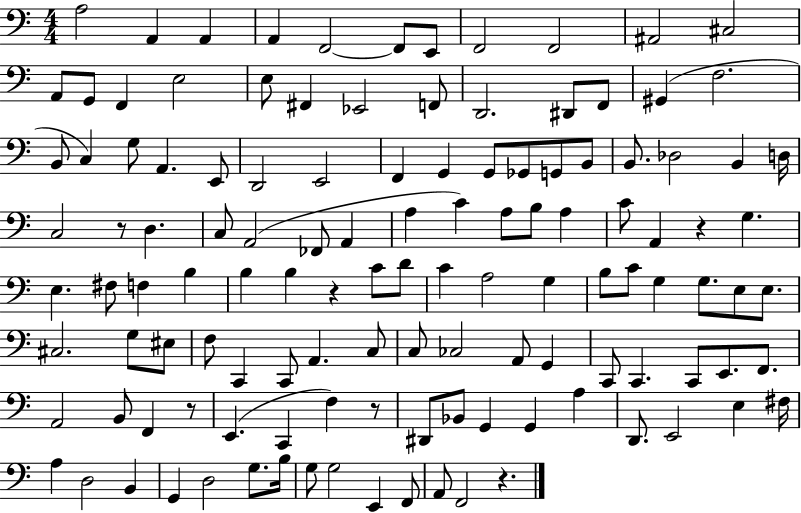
X:1
T:
M:4/4
L:1/8
K:C clef=bass
A,4 A,,2 A,,2 | A,,2 F,,4- F,, E,, | F,,4 F,,4 | ^A,,4 ^C,4 |
A,, G,, F,,2 E,4 | E, ^F,,2 _E,,4 =F,, | D,,6 ^D,, F,, | (^G,,2 F,6 |
B,, C,2) G, A,,3 E,, | D,,4 E,,4 | F,,2 G,,2 G,, _G,, =G,, B,, | B,,3/2 _D,4 B,,2 =D,/2 |
C,4 z D,3 | C, (A,,4 _F,, A,,2 | A,2 C2) A, B, A,2 | C A,,2 z2 G,3 |
E,3 ^F, =F,2 B,2 | B,2 B,2 z2 C D | C2 A,4 G,2 | B, C G,2 G,3/2 E, E,3/2 |
^C,6 G, ^E, | F, C,,2 C,, A,,3 C, | C, _C,4 A,, G,,2 | C,, C,,3 C,, E,,3/2 F,,3/2 |
A,,4 B,, F,,2 z | (E,,3 C,,2 F,2) z | ^D,, _B,, G,,2 G,,2 A,2 | D,,3/2 E,,4 E,2 ^F,/2 |
A,2 D,4 B,,2 | G,,2 D,4 G,3/2 B,/2 | G, G,4 E,,2 F,, | A,, F,,4 z3 |]